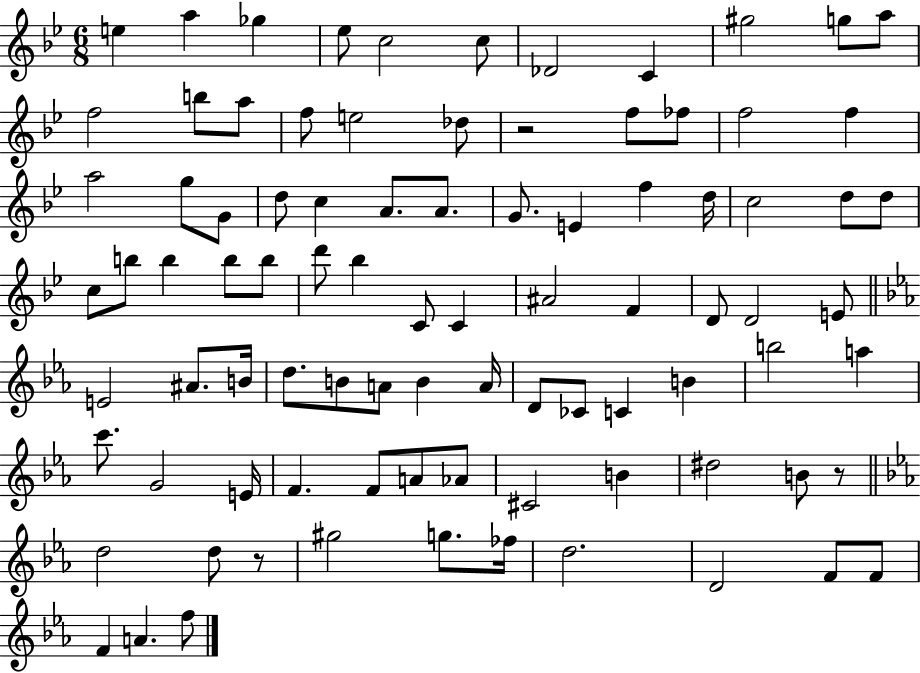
{
  \clef treble
  \numericTimeSignature
  \time 6/8
  \key bes \major
  e''4 a''4 ges''4 | ees''8 c''2 c''8 | des'2 c'4 | gis''2 g''8 a''8 | \break f''2 b''8 a''8 | f''8 e''2 des''8 | r2 f''8 fes''8 | f''2 f''4 | \break a''2 g''8 g'8 | d''8 c''4 a'8. a'8. | g'8. e'4 f''4 d''16 | c''2 d''8 d''8 | \break c''8 b''8 b''4 b''8 b''8 | d'''8 bes''4 c'8 c'4 | ais'2 f'4 | d'8 d'2 e'8 | \break \bar "||" \break \key ees \major e'2 ais'8. b'16 | d''8. b'8 a'8 b'4 a'16 | d'8 ces'8 c'4 b'4 | b''2 a''4 | \break c'''8. g'2 e'16 | f'4. f'8 a'8 aes'8 | cis'2 b'4 | dis''2 b'8 r8 | \break \bar "||" \break \key ees \major d''2 d''8 r8 | gis''2 g''8. fes''16 | d''2. | d'2 f'8 f'8 | \break f'4 a'4. f''8 | \bar "|."
}